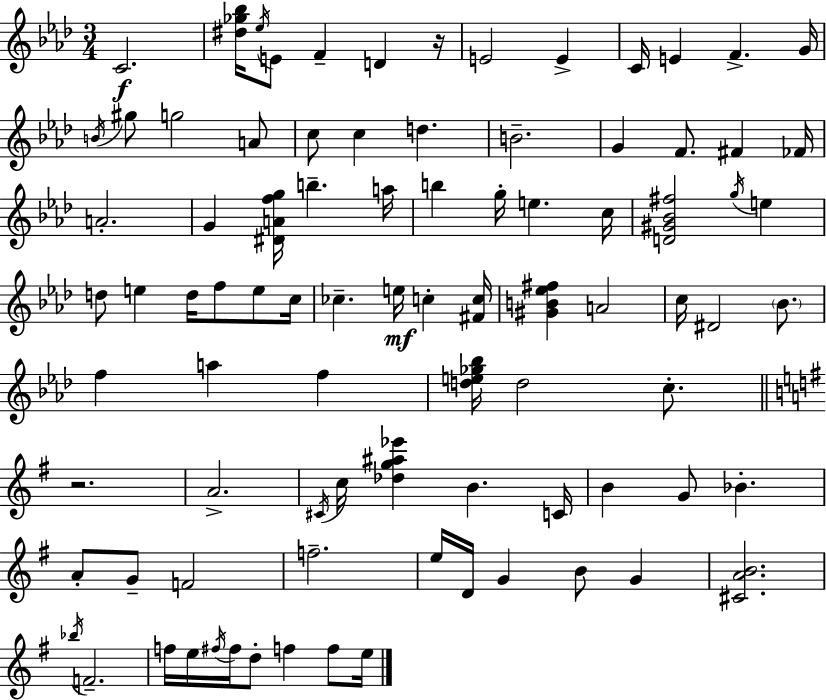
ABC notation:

X:1
T:
M:3/4
L:1/8
K:Ab
!f!C6 | [^d_gb]/2 {/e/2} =E !tenuto!F2 =D2 z/2 | =E4 !accent!=E2 | C/2 =E2 !accent!F3 G/2 |
{/=B/2} ^g =g4 =A | c c2 =d3 | !tenuto!=B6 | G2 F3/2 ^F2 _F/2 |
.=A6 | G2 [^D=Afg]/2 !tenuto!=b3 =a/2 | =b2 .g/2 =e3 c/2 | [=D^GB^f]4 {/=g/2} =e2 |
=d =e2 =d/2 f =e c/2 | !tenuto!_c3 !mf!=e/2 .=c2 [^F=c]/2 | [^G=Be^f]2 =A4 | c/2 ^D4 B3/2 |
f2 =a2 f2 | [=d=e_gb]/2 =d4 .c3/2 ||
K:G
z6 | !accent!A6 | {/^C/2} =c/2 [_dg^a_e']2 B3 =C/2 | B2 G ._B3 |
.A !tenuto!G =F4 | !tenuto!=f6 | e/2 D/2 G2 B G2 | [^CAB]6 |
{/_b/2} !tenuto!=F6 | =f/2 e/2 {/^f/2} ^f/2 .d =f2 =f e/2 |]